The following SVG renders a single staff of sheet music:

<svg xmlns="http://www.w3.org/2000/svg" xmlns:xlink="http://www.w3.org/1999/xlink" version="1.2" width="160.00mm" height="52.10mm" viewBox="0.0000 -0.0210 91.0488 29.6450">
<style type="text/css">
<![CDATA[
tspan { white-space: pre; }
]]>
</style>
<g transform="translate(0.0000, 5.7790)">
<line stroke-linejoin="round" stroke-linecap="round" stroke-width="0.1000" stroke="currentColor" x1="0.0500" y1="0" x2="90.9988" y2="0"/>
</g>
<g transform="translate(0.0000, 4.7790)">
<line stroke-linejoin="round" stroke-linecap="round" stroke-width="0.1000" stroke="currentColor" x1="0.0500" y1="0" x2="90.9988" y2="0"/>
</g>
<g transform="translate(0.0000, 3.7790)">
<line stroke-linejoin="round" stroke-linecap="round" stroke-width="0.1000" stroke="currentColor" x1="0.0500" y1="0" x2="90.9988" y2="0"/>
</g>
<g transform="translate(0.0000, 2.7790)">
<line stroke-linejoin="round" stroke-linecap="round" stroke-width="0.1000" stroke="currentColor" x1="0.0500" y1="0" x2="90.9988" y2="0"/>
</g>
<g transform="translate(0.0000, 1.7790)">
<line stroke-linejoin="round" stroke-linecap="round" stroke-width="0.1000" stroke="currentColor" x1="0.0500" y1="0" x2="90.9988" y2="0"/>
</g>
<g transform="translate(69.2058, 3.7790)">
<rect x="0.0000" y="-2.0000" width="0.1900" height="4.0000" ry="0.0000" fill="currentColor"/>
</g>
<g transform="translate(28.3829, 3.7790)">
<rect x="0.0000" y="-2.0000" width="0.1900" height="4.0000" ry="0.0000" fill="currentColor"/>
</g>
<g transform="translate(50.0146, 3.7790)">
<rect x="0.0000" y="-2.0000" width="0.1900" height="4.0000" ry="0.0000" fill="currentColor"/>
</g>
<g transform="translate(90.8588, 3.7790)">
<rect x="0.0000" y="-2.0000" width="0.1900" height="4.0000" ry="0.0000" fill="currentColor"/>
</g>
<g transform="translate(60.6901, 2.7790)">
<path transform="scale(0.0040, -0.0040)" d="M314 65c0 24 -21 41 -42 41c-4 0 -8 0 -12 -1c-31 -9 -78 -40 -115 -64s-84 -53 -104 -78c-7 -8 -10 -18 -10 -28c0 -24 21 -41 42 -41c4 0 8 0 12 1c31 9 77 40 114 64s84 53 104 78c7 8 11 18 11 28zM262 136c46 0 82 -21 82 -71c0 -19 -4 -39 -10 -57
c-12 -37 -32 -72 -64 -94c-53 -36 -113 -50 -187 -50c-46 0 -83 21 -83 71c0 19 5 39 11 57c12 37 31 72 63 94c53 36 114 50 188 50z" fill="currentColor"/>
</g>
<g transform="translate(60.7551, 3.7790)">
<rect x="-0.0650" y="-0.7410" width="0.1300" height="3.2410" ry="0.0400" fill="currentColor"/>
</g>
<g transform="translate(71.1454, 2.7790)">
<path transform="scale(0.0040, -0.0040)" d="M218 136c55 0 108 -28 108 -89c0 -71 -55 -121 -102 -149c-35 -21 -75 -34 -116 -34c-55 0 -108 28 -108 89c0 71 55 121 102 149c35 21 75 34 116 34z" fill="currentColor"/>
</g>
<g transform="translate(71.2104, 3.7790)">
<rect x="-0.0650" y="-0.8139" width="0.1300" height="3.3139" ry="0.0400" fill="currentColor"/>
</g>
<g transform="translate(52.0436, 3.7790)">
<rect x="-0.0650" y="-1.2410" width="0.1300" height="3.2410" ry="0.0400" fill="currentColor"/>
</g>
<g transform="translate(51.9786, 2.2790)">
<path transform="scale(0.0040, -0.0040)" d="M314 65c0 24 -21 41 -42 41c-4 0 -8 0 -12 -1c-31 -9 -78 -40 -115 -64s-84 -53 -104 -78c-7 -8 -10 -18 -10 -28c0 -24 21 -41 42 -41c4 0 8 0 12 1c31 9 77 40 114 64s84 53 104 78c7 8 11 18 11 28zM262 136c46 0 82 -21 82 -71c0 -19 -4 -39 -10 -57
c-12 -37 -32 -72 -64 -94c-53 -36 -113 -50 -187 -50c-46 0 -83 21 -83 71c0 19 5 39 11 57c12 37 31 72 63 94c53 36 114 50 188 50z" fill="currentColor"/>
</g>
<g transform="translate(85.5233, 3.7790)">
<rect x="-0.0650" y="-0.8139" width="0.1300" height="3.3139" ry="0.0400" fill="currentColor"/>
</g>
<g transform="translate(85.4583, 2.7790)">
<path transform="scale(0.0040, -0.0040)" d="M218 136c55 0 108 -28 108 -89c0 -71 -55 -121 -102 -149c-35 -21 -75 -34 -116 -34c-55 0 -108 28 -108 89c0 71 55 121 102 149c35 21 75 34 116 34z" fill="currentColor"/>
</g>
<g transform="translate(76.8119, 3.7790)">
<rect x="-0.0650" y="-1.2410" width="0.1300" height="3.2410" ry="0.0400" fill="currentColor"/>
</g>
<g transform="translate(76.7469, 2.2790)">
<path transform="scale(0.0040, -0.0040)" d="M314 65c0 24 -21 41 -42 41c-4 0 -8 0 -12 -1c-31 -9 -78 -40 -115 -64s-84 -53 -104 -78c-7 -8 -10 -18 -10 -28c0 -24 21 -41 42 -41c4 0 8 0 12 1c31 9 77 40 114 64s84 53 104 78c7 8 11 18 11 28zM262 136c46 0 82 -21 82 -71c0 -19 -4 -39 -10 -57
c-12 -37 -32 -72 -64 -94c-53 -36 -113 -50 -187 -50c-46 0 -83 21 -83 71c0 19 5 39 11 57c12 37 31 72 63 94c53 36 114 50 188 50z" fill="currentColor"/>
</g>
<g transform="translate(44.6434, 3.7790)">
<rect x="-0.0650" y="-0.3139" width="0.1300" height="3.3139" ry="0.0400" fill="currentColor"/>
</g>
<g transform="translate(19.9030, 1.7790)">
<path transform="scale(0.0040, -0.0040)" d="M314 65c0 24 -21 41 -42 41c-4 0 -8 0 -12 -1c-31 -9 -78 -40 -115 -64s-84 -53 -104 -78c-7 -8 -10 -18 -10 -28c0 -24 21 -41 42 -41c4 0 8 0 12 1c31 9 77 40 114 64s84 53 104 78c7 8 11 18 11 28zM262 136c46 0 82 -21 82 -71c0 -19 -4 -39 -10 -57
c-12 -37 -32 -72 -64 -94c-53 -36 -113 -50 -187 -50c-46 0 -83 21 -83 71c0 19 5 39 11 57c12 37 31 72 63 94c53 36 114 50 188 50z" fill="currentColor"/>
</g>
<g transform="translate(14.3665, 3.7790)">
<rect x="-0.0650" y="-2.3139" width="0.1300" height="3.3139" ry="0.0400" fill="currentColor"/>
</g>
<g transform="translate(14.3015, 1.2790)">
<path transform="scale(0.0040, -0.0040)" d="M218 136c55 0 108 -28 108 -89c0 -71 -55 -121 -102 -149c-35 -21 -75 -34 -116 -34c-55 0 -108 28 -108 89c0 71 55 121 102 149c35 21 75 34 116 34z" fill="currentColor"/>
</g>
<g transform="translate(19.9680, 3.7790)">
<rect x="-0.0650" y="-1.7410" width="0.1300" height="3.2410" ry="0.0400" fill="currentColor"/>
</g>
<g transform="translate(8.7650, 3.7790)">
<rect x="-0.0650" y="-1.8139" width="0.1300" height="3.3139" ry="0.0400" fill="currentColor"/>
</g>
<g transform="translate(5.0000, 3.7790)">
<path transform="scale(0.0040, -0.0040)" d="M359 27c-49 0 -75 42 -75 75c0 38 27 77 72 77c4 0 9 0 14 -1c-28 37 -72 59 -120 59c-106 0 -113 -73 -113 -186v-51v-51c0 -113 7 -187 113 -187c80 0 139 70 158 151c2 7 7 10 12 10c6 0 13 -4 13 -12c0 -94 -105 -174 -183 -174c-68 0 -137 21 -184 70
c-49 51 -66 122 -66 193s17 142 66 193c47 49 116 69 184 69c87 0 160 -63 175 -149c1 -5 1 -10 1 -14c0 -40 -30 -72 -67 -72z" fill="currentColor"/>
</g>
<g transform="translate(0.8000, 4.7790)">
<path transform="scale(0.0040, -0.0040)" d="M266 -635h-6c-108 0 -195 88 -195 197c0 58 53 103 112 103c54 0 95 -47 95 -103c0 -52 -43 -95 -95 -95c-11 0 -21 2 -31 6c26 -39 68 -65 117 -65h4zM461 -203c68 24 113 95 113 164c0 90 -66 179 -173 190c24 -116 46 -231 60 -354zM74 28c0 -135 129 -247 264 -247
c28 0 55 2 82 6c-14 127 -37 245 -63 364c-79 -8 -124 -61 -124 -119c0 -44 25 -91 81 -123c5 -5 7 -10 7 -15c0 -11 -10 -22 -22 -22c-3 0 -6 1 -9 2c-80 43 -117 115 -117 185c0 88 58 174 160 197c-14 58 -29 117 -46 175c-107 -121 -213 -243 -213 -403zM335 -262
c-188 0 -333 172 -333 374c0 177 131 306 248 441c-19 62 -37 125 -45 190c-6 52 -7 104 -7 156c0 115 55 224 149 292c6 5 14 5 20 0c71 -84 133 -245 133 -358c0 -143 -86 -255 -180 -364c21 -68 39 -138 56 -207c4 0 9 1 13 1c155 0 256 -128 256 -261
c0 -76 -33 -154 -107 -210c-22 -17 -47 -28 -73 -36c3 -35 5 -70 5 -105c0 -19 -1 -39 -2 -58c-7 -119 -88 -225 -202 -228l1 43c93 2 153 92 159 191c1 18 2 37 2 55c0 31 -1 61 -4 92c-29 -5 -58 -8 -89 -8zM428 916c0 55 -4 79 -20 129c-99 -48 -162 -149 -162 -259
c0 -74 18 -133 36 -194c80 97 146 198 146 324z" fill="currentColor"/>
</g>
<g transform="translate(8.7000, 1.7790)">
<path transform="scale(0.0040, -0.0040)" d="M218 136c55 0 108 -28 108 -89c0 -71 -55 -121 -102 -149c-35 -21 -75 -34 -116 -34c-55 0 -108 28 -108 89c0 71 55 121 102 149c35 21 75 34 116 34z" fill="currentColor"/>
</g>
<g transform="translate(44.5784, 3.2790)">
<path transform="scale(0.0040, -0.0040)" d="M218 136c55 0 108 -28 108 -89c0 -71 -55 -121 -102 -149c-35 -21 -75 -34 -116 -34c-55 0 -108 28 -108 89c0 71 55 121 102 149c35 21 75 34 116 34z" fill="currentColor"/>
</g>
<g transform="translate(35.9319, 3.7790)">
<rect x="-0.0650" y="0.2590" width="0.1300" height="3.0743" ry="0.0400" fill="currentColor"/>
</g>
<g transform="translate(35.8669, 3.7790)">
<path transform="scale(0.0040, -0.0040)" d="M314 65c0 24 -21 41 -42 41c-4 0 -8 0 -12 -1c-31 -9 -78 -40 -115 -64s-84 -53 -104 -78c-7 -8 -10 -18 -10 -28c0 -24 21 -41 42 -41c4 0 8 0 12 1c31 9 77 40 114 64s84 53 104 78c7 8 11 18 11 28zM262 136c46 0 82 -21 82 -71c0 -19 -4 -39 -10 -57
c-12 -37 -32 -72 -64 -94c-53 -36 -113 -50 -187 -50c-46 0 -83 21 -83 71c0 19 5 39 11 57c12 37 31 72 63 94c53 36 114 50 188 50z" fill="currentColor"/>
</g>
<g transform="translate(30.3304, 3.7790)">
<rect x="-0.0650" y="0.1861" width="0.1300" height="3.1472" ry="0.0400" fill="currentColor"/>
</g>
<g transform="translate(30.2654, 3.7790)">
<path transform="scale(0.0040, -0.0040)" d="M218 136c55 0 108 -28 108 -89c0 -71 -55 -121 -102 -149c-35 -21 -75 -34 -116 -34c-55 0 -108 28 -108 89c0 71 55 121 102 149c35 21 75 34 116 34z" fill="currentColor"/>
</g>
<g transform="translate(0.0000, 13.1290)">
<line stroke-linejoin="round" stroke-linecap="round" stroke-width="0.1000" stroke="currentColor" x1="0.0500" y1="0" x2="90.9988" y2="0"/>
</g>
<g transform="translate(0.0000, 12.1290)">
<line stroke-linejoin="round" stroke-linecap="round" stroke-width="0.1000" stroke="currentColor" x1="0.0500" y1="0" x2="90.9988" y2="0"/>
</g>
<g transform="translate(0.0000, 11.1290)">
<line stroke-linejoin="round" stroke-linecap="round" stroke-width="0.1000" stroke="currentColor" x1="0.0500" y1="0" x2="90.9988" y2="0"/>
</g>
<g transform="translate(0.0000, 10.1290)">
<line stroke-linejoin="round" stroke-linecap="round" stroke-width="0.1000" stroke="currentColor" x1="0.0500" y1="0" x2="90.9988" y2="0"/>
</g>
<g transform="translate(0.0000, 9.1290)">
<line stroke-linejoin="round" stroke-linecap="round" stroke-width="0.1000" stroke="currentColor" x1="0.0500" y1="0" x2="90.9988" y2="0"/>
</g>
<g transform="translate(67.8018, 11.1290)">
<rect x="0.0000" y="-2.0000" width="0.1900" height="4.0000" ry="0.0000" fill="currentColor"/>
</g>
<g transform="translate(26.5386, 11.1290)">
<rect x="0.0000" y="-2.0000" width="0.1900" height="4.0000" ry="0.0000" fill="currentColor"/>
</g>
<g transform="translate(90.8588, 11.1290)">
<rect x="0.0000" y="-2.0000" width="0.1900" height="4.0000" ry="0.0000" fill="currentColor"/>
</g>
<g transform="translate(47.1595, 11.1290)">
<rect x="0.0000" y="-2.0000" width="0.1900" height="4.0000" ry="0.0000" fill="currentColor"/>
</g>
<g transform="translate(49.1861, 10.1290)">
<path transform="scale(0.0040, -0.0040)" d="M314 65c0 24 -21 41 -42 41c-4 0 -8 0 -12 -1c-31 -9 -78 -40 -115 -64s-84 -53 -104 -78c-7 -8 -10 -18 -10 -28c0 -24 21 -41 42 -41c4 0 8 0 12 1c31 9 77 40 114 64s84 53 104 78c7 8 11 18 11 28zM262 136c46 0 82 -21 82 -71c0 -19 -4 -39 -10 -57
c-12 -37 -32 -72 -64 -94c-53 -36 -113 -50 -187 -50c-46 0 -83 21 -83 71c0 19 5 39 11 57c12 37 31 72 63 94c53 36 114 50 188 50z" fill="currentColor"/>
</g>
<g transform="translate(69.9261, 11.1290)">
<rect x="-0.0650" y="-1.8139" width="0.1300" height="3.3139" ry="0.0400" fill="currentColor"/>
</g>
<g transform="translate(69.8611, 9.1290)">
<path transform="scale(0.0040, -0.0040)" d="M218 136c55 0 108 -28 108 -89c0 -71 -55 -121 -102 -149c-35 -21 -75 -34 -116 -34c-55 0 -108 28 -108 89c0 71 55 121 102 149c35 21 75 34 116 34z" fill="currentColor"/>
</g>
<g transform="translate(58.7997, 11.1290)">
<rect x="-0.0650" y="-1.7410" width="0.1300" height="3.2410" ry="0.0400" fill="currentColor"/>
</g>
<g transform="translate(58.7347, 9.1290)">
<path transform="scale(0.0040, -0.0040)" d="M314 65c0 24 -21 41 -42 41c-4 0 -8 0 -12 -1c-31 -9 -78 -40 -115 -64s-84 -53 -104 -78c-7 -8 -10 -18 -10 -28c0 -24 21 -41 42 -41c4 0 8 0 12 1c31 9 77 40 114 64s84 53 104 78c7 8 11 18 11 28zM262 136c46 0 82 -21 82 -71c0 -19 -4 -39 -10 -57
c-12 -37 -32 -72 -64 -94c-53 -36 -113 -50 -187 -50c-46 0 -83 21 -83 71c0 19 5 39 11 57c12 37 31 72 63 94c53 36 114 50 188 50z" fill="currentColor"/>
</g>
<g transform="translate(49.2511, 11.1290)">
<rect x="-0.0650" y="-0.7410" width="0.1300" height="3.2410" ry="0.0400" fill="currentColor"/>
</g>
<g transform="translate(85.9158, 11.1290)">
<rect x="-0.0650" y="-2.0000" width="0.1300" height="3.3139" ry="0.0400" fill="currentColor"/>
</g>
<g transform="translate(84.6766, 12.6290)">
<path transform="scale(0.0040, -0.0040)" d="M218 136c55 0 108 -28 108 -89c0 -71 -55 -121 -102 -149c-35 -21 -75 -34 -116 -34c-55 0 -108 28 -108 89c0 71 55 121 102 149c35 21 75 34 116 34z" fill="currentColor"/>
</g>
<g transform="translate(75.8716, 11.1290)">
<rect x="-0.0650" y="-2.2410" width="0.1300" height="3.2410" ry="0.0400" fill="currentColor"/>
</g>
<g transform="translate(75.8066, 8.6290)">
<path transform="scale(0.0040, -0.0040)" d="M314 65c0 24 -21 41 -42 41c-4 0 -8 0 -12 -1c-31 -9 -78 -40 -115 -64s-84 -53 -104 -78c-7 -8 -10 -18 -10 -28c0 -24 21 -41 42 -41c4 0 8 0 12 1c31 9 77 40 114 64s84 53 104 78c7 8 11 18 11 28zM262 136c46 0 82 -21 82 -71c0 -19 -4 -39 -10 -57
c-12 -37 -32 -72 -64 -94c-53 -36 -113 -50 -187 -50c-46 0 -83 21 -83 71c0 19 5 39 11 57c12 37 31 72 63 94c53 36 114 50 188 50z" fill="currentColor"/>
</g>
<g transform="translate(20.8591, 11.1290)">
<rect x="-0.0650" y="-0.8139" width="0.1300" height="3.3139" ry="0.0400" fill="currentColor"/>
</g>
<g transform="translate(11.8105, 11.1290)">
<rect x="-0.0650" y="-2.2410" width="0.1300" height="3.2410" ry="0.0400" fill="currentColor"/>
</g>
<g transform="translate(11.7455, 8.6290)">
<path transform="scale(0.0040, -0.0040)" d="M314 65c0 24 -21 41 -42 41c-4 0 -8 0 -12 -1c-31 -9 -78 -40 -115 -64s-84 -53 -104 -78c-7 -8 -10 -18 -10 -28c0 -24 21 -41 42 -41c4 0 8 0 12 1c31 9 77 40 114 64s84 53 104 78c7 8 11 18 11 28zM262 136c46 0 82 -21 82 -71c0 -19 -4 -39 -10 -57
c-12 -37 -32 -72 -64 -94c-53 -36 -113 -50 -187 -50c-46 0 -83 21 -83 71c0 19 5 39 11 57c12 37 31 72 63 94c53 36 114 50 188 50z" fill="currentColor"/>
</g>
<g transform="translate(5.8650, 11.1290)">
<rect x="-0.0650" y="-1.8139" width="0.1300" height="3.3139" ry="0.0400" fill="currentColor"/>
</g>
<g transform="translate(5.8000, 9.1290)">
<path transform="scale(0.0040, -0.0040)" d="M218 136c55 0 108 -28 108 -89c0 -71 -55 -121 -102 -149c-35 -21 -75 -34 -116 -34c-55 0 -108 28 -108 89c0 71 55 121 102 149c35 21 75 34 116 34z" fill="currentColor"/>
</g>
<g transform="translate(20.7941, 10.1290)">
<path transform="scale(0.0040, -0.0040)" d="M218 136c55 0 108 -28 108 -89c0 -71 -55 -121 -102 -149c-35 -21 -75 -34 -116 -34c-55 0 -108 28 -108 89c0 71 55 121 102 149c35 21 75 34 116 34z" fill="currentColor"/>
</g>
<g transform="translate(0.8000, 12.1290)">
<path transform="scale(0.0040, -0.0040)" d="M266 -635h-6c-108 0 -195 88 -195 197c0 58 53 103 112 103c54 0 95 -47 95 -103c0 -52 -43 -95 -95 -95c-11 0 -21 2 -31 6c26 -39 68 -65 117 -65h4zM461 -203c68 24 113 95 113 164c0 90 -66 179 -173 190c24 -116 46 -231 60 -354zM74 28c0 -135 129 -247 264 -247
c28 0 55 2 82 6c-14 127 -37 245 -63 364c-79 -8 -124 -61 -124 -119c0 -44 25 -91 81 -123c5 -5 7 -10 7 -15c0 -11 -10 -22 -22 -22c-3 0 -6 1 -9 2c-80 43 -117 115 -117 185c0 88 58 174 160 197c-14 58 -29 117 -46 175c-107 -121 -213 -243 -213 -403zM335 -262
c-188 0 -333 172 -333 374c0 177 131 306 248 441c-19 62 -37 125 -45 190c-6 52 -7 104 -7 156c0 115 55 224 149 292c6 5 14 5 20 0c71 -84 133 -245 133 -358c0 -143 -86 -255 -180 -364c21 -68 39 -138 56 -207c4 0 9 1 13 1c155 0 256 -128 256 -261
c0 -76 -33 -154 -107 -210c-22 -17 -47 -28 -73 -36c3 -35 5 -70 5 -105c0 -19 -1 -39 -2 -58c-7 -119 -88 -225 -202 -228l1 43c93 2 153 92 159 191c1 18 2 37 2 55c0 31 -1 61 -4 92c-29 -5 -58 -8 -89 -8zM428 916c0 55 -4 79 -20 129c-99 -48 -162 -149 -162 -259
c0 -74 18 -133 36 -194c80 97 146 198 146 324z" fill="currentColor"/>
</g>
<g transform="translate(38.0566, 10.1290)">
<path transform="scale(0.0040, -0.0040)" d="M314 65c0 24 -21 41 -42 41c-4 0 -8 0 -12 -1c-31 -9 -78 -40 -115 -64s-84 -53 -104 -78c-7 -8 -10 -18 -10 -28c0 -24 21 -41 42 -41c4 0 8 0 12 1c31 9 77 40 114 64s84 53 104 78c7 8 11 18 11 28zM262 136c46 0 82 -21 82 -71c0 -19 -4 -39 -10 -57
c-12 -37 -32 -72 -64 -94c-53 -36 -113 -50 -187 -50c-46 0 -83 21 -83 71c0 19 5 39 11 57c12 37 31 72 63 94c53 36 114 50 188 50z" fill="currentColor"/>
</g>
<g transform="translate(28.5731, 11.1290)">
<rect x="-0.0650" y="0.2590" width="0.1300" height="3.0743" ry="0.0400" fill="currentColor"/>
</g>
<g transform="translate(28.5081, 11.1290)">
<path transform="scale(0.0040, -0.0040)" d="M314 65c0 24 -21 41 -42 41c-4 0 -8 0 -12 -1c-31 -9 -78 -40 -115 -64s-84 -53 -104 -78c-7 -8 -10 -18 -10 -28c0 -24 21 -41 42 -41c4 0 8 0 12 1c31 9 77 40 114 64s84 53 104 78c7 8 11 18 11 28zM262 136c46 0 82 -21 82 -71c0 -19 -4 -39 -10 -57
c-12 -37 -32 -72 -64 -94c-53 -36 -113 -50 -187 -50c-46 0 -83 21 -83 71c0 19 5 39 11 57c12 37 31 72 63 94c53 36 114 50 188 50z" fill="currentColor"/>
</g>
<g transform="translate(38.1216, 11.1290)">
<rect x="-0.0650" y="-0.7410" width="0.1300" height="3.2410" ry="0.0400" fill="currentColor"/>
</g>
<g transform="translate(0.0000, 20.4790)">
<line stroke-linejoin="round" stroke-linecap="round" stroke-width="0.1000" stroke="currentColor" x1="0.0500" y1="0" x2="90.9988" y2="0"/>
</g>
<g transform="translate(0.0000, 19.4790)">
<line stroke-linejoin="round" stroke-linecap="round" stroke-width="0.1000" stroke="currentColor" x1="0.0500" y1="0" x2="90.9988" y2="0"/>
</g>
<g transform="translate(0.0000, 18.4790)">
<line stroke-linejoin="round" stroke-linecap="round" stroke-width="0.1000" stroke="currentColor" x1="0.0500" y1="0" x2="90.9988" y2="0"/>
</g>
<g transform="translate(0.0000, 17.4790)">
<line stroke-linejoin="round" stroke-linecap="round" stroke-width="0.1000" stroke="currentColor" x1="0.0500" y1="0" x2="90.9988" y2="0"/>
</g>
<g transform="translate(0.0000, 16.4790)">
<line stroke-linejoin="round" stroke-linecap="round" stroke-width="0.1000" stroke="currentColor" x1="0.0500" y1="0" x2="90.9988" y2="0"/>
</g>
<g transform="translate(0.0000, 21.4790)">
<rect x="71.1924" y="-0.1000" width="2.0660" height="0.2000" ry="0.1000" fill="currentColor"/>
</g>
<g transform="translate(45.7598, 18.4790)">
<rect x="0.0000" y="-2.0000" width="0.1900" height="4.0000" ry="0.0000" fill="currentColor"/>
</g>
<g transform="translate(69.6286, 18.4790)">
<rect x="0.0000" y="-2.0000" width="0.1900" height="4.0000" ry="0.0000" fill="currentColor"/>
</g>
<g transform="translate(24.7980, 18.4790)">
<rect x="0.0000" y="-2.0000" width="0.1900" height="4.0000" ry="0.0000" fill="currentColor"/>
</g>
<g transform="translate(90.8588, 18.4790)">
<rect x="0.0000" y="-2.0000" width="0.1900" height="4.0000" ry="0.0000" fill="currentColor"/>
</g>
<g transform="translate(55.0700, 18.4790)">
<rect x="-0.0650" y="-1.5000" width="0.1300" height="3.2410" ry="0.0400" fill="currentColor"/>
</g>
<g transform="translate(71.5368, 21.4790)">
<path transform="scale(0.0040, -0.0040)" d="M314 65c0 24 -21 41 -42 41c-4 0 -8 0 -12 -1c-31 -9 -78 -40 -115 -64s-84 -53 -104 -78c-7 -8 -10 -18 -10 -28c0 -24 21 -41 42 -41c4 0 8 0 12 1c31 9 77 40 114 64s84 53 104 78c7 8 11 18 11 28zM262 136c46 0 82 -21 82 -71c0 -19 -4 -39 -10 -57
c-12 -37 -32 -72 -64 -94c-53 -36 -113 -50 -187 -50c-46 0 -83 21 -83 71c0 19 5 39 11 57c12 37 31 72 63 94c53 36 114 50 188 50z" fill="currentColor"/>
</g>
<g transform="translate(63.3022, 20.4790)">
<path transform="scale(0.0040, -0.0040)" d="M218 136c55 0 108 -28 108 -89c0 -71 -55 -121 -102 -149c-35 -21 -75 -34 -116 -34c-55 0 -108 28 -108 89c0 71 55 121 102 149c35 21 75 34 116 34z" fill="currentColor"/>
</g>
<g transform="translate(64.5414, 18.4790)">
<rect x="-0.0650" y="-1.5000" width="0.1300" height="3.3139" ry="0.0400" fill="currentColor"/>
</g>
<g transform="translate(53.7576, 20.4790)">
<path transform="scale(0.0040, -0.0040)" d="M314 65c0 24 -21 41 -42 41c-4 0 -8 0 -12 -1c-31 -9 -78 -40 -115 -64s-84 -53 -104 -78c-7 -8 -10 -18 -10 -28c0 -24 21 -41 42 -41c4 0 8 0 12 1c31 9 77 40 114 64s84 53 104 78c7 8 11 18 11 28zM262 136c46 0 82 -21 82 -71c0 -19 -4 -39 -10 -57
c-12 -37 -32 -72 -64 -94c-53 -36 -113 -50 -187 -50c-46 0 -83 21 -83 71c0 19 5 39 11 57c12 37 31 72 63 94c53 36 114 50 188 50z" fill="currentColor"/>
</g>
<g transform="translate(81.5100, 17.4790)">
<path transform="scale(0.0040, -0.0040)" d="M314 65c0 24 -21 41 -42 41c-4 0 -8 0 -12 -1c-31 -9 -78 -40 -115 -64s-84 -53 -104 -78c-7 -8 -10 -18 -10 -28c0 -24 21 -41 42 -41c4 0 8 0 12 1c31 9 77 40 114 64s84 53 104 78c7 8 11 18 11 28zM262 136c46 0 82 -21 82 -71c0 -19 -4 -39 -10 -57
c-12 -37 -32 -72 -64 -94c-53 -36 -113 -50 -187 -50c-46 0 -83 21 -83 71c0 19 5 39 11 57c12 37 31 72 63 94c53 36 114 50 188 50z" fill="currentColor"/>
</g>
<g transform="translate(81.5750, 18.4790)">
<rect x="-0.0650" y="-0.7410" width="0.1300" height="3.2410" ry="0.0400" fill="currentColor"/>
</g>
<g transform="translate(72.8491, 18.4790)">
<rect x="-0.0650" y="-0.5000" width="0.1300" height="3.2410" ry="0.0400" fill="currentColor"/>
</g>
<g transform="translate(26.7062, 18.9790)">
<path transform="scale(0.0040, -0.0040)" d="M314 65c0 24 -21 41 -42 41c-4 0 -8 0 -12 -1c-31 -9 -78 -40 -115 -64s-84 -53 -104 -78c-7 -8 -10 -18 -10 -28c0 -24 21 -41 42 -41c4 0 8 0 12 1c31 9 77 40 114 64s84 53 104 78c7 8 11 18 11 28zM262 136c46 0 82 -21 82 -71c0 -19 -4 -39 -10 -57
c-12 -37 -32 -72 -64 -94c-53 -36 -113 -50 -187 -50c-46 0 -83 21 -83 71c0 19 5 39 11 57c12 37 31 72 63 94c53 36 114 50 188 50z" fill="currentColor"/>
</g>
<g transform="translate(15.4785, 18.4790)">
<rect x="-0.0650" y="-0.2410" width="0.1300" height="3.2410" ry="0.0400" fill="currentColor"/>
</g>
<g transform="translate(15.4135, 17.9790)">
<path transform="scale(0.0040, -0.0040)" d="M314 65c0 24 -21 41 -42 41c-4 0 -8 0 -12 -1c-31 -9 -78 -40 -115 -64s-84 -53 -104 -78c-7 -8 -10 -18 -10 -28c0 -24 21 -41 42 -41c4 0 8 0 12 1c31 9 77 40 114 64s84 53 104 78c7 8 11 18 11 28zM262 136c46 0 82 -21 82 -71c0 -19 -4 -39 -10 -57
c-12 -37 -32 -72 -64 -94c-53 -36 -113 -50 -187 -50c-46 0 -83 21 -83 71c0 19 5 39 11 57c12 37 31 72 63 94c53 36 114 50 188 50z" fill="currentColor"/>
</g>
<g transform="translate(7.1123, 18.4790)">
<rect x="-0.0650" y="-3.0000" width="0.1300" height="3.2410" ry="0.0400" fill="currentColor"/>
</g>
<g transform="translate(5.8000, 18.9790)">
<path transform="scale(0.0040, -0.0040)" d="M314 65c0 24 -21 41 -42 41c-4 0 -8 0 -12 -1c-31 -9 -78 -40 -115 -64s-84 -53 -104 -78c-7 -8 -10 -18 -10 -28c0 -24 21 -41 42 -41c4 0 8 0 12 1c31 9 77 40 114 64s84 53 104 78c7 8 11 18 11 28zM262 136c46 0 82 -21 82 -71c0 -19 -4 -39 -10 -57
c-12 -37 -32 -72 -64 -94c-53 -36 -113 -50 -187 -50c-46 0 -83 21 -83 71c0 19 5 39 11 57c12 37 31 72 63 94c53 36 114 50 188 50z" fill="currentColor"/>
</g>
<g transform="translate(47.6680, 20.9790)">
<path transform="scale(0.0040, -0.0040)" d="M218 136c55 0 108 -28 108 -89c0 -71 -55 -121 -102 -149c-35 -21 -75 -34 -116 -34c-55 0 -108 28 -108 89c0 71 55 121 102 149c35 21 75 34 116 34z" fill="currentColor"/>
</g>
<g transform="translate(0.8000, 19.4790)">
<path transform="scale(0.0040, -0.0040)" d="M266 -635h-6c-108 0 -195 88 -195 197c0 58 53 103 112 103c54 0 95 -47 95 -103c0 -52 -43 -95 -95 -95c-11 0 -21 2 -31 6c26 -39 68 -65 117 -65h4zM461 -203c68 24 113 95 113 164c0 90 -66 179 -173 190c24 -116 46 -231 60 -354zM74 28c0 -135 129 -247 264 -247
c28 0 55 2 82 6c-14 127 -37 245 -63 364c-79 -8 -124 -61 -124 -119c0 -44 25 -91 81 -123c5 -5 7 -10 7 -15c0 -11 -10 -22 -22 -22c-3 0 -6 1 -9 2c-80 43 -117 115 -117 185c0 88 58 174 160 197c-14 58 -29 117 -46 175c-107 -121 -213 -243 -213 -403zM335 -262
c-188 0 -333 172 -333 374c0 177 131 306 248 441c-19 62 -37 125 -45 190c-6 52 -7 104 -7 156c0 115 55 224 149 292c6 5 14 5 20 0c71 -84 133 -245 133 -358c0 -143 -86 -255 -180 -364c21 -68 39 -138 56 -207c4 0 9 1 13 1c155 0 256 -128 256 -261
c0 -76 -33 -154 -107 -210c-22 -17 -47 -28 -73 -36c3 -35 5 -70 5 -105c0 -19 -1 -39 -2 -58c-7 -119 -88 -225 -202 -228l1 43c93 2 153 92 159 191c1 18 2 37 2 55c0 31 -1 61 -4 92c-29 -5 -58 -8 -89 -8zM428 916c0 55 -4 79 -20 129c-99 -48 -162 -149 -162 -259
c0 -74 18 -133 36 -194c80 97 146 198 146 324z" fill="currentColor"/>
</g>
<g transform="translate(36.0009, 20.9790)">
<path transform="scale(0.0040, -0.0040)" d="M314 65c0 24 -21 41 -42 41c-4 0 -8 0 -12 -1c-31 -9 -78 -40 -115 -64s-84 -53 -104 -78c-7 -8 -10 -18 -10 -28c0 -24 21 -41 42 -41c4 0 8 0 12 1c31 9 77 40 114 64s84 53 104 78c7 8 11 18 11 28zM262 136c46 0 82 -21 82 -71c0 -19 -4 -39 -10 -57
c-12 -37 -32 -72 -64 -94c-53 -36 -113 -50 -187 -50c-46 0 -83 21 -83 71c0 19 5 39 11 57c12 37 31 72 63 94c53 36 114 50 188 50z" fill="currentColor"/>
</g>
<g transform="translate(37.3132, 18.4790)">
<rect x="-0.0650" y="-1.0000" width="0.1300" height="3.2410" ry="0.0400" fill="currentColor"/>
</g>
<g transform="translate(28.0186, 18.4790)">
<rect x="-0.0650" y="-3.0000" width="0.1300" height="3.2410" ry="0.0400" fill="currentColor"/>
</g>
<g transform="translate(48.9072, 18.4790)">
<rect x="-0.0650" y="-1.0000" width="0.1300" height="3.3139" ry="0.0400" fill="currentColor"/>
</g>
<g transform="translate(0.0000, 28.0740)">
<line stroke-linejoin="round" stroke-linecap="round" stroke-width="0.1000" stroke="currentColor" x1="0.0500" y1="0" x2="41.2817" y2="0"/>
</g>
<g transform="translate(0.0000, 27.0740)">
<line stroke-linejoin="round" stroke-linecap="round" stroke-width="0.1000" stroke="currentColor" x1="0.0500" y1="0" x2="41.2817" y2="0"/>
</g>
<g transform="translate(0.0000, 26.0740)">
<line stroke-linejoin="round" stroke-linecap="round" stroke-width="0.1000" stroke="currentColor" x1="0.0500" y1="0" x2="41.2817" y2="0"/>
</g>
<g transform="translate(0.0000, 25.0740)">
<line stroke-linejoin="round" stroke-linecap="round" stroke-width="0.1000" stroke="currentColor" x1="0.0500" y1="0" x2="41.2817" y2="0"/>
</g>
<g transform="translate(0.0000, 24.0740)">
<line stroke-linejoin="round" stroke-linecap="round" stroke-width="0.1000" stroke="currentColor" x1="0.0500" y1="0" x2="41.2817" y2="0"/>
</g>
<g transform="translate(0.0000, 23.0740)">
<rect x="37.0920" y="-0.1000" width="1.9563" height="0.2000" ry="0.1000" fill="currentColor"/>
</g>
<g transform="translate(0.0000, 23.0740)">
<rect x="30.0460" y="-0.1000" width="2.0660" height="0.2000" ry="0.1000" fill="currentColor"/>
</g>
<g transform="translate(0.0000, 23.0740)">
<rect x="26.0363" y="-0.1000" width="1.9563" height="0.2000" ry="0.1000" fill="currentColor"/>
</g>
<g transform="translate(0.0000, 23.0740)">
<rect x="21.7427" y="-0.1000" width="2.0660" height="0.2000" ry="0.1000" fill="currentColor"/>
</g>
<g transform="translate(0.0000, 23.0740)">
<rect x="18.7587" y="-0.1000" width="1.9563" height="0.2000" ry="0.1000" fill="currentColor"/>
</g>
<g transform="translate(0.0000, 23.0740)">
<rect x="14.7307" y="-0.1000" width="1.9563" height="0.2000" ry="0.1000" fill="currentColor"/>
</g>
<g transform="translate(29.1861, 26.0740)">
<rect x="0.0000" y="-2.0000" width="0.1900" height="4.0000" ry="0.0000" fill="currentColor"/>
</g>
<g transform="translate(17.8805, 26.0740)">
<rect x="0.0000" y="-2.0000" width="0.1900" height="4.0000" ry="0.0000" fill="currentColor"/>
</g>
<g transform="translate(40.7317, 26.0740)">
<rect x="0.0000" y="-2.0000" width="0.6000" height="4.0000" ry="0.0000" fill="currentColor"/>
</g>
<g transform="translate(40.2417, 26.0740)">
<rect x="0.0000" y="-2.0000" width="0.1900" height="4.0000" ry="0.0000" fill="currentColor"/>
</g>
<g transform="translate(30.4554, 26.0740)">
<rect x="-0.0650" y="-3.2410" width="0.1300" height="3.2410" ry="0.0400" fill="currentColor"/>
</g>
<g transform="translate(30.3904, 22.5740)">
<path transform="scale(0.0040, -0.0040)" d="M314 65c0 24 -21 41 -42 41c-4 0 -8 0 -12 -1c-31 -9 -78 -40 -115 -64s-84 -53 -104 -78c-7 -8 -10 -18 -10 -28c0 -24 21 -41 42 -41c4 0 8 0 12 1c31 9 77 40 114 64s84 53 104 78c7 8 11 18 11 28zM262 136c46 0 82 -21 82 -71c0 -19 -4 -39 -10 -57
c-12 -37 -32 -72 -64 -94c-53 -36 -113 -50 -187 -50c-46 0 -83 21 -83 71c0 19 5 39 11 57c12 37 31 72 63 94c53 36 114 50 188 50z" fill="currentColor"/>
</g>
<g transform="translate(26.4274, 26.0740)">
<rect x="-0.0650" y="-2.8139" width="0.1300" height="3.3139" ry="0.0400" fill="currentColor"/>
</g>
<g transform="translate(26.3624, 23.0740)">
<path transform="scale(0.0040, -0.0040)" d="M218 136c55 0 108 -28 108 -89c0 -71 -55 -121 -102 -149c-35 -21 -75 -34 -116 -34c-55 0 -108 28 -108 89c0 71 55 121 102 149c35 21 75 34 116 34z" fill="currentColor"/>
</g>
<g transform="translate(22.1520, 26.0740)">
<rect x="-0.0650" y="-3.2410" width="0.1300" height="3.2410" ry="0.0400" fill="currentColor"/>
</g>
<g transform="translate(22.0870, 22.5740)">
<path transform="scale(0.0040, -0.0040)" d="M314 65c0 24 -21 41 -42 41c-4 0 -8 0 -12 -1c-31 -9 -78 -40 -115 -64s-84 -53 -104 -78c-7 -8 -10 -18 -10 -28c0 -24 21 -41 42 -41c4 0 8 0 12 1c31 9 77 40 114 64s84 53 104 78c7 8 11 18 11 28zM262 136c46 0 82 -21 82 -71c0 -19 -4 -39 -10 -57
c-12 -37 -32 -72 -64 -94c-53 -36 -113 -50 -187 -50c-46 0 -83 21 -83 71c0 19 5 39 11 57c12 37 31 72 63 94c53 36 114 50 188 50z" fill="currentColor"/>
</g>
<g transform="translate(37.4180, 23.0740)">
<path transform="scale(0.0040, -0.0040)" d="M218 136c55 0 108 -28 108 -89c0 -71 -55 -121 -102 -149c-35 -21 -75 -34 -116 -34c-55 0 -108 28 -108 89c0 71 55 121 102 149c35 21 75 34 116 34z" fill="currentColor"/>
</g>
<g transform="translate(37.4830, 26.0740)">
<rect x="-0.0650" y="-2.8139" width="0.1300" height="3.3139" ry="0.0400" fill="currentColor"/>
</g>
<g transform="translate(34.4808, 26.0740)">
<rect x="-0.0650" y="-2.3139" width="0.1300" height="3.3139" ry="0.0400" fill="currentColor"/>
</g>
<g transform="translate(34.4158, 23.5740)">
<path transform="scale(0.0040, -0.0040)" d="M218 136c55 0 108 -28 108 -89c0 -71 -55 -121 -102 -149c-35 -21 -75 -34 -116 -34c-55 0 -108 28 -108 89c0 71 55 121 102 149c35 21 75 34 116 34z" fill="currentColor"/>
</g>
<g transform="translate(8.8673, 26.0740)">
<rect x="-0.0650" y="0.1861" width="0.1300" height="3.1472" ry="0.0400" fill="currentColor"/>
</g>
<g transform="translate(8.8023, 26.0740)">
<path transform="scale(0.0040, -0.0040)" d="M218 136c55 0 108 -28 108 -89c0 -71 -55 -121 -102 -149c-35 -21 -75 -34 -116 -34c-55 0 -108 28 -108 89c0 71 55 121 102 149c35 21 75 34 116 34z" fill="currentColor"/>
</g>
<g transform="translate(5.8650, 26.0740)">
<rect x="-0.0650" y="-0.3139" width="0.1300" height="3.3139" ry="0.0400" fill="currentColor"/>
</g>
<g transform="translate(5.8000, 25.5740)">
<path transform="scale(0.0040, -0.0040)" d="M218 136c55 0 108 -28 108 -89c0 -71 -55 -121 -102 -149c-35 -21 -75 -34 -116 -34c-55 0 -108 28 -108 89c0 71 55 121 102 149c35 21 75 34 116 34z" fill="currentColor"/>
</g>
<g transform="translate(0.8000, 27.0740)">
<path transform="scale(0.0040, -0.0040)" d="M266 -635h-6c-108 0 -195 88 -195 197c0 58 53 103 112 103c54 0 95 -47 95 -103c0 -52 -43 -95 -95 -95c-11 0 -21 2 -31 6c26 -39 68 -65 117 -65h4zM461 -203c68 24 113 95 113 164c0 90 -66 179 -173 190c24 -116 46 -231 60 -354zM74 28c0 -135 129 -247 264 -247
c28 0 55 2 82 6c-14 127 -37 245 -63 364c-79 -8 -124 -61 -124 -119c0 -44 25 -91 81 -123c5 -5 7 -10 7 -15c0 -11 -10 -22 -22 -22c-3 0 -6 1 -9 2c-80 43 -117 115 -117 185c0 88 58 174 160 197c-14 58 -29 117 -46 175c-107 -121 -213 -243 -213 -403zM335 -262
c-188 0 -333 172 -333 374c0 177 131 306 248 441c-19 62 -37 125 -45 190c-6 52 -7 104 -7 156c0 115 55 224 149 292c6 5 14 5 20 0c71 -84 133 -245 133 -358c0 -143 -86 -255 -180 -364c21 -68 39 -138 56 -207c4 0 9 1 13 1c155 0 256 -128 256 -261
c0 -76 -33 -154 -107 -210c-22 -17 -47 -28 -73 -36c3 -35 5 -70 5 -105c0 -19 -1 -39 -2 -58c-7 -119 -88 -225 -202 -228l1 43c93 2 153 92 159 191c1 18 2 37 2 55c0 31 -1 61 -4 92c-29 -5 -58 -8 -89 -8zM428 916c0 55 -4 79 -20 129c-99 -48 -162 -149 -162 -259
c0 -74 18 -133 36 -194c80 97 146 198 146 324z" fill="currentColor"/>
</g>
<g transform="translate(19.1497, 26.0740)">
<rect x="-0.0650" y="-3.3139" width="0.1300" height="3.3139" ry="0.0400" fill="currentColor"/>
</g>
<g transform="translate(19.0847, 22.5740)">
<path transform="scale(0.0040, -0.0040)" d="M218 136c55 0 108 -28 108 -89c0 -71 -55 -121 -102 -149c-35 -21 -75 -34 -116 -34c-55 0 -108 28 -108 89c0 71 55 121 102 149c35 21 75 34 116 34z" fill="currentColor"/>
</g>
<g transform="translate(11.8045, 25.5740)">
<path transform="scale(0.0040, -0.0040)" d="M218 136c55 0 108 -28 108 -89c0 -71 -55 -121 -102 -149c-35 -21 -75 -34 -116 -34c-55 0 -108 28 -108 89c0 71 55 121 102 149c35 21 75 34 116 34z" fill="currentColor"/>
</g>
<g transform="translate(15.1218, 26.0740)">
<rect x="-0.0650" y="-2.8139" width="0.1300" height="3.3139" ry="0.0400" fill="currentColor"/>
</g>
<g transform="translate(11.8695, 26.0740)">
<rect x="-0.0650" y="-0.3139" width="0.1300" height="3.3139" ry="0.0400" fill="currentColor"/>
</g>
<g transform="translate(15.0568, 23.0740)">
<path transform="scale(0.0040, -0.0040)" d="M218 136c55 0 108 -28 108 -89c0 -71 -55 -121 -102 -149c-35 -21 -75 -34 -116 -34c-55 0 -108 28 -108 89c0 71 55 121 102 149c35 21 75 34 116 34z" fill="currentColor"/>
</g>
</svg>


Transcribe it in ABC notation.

X:1
T:
M:C
L:1/8
K:C
f2 g2 f4 | B2 B4 c2 | e4 d4 | d2 e4 d2 |
f2 g4 d2 | B4 d4 | d4 f4 | f2 g4 F2 |
A4 c4 | A4 D4 | D2 E4 E2 | C4 d4 |
c2 B2 c2 a2 | b2 b4 a2 | b4 g2 a2 |]